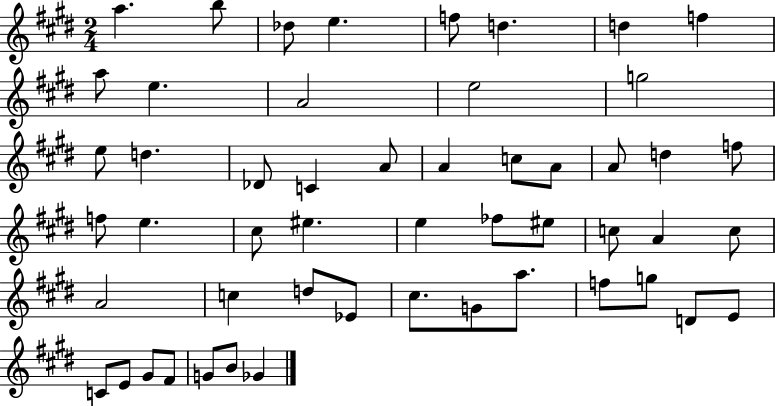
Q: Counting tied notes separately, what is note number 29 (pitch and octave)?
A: E5